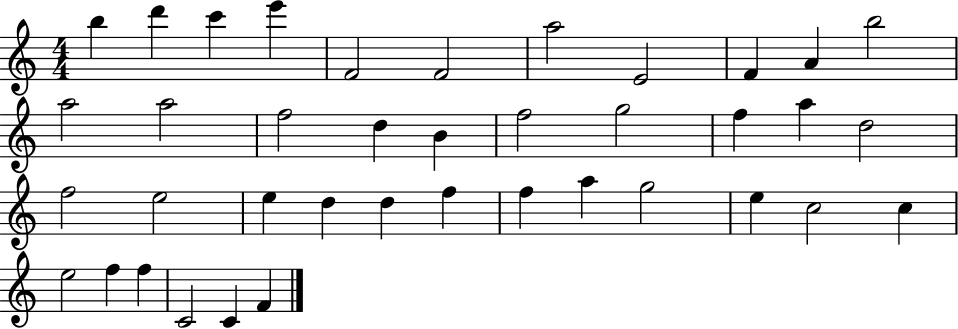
{
  \clef treble
  \numericTimeSignature
  \time 4/4
  \key c \major
  b''4 d'''4 c'''4 e'''4 | f'2 f'2 | a''2 e'2 | f'4 a'4 b''2 | \break a''2 a''2 | f''2 d''4 b'4 | f''2 g''2 | f''4 a''4 d''2 | \break f''2 e''2 | e''4 d''4 d''4 f''4 | f''4 a''4 g''2 | e''4 c''2 c''4 | \break e''2 f''4 f''4 | c'2 c'4 f'4 | \bar "|."
}